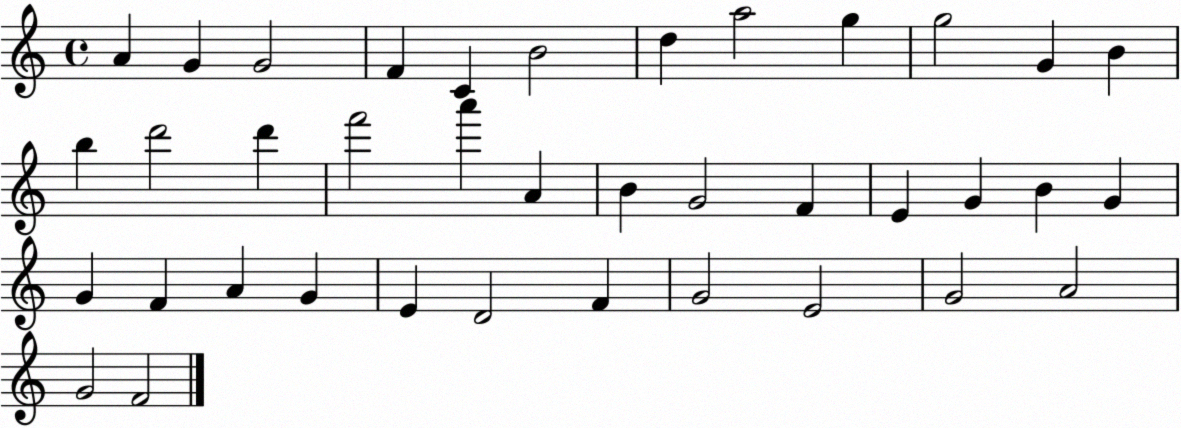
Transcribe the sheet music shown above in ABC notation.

X:1
T:
M:C
L:1/8
K:C
A2 G2 G4 | F2 C2 B4 | d2 a4 g2 | g4 G2 B2 |
b2 d'4 d'2 | f'4 a'2 A2 | B2 G4 F2 | E2 G2 B2 G2 |
G2 F2 A2 G2 | E2 D4 F2 | G4 E4 | G4 A4 |
G4 F4 |]